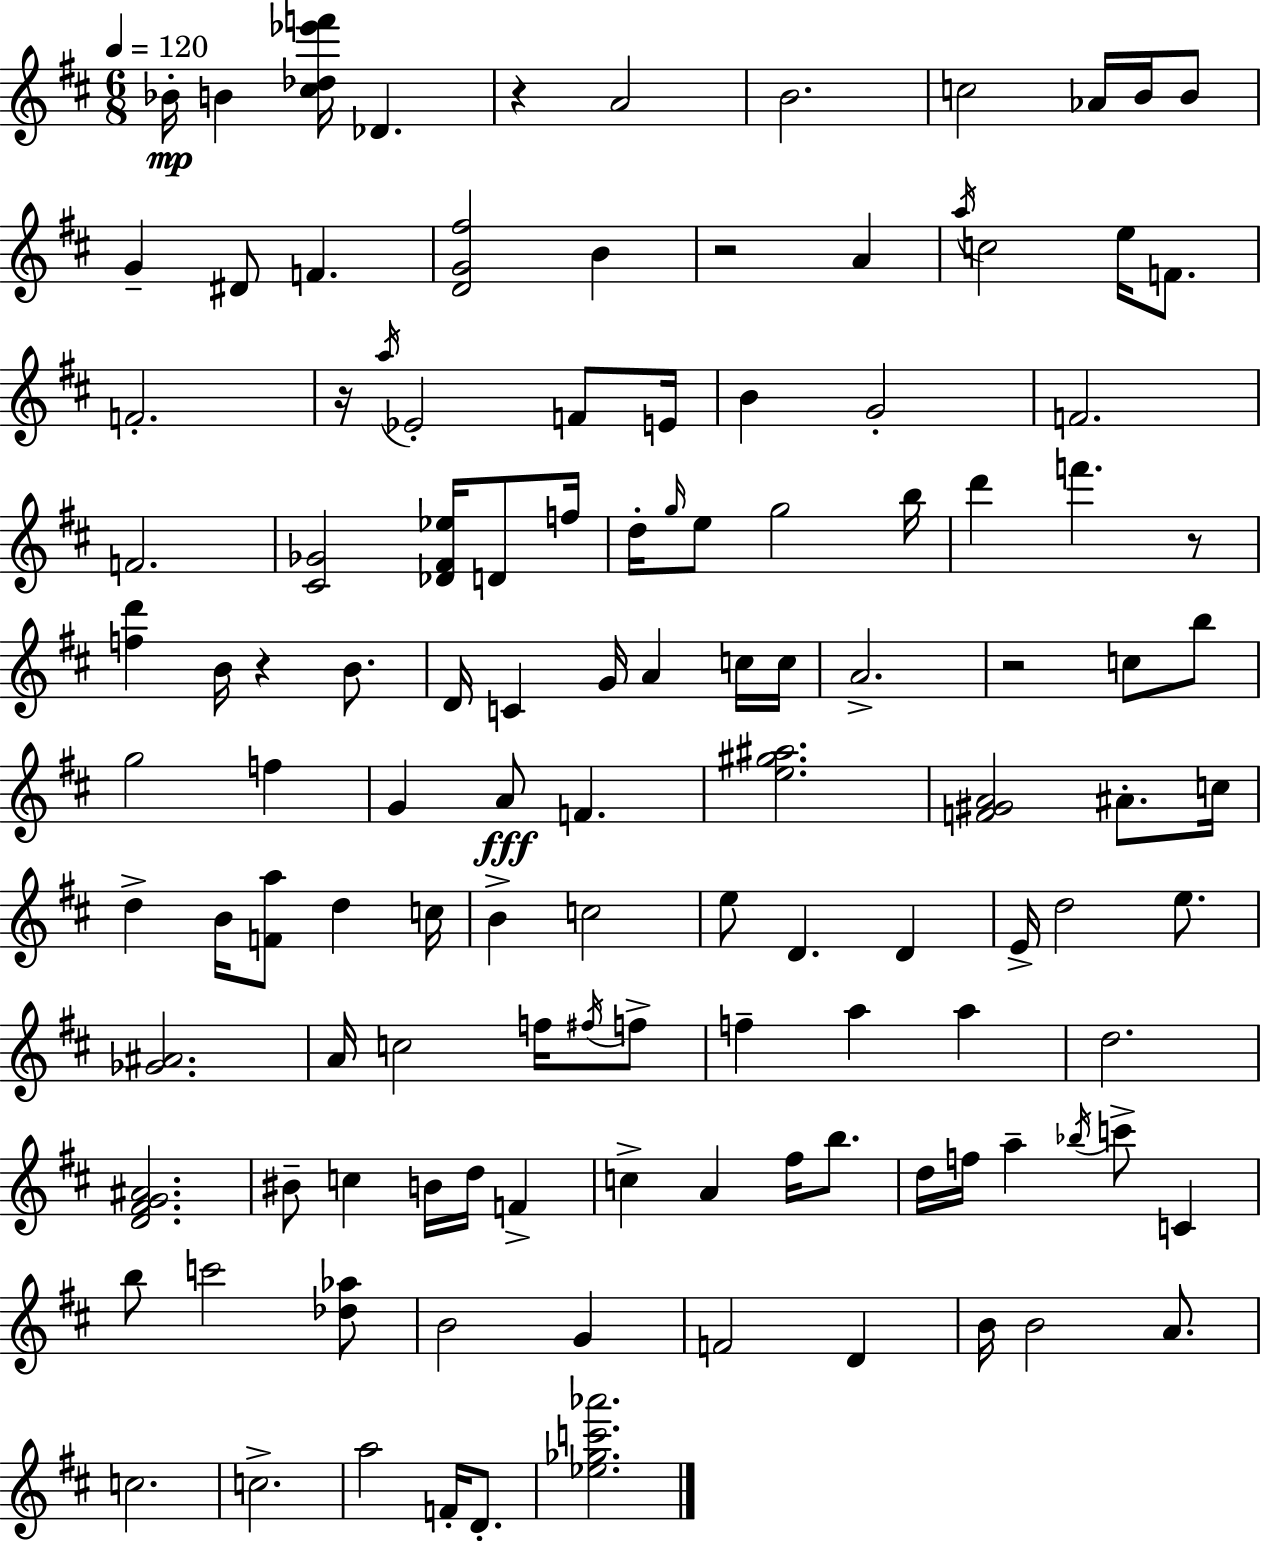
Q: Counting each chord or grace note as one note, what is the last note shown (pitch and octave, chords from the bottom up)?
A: [Eb5,Gb5,C6,Ab6]